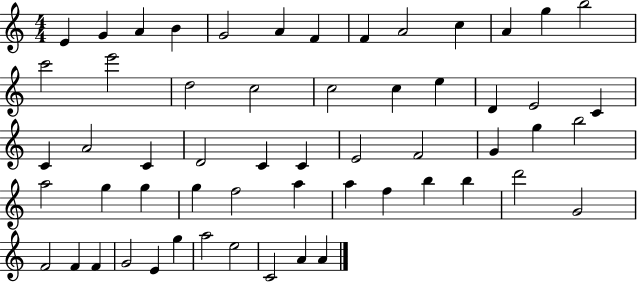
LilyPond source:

{
  \clef treble
  \numericTimeSignature
  \time 4/4
  \key c \major
  e'4 g'4 a'4 b'4 | g'2 a'4 f'4 | f'4 a'2 c''4 | a'4 g''4 b''2 | \break c'''2 e'''2 | d''2 c''2 | c''2 c''4 e''4 | d'4 e'2 c'4 | \break c'4 a'2 c'4 | d'2 c'4 c'4 | e'2 f'2 | g'4 g''4 b''2 | \break a''2 g''4 g''4 | g''4 f''2 a''4 | a''4 f''4 b''4 b''4 | d'''2 g'2 | \break f'2 f'4 f'4 | g'2 e'4 g''4 | a''2 e''2 | c'2 a'4 a'4 | \break \bar "|."
}